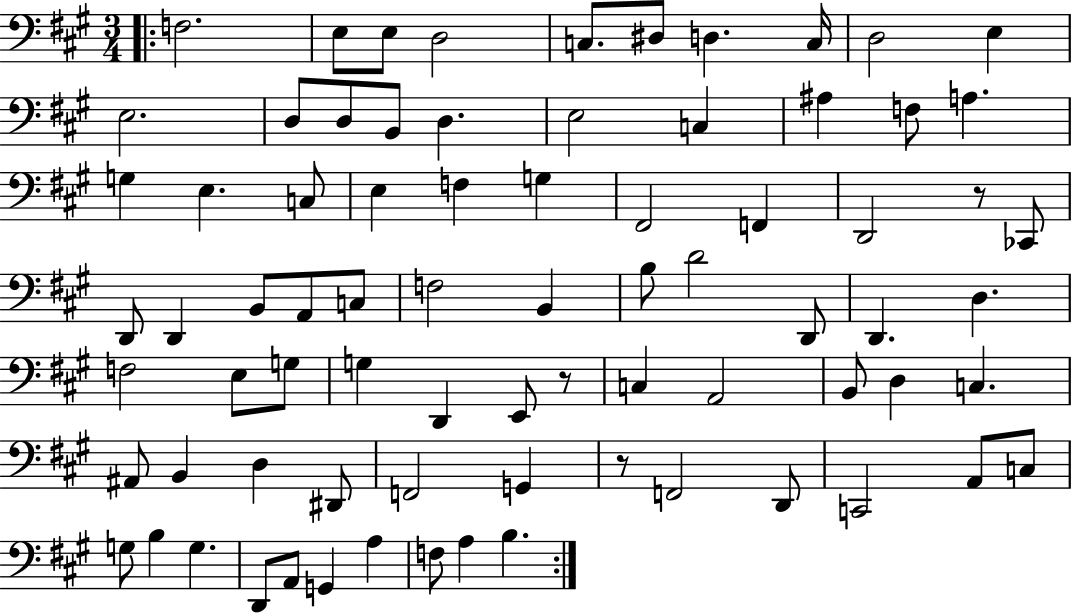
F3/h. E3/e E3/e D3/h C3/e. D#3/e D3/q. C3/s D3/h E3/q E3/h. D3/e D3/e B2/e D3/q. E3/h C3/q A#3/q F3/e A3/q. G3/q E3/q. C3/e E3/q F3/q G3/q F#2/h F2/q D2/h R/e Cb2/e D2/e D2/q B2/e A2/e C3/e F3/h B2/q B3/e D4/h D2/e D2/q. D3/q. F3/h E3/e G3/e G3/q D2/q E2/e R/e C3/q A2/h B2/e D3/q C3/q. A#2/e B2/q D3/q D#2/e F2/h G2/q R/e F2/h D2/e C2/h A2/e C3/e G3/e B3/q G3/q. D2/e A2/e G2/q A3/q F3/e A3/q B3/q.